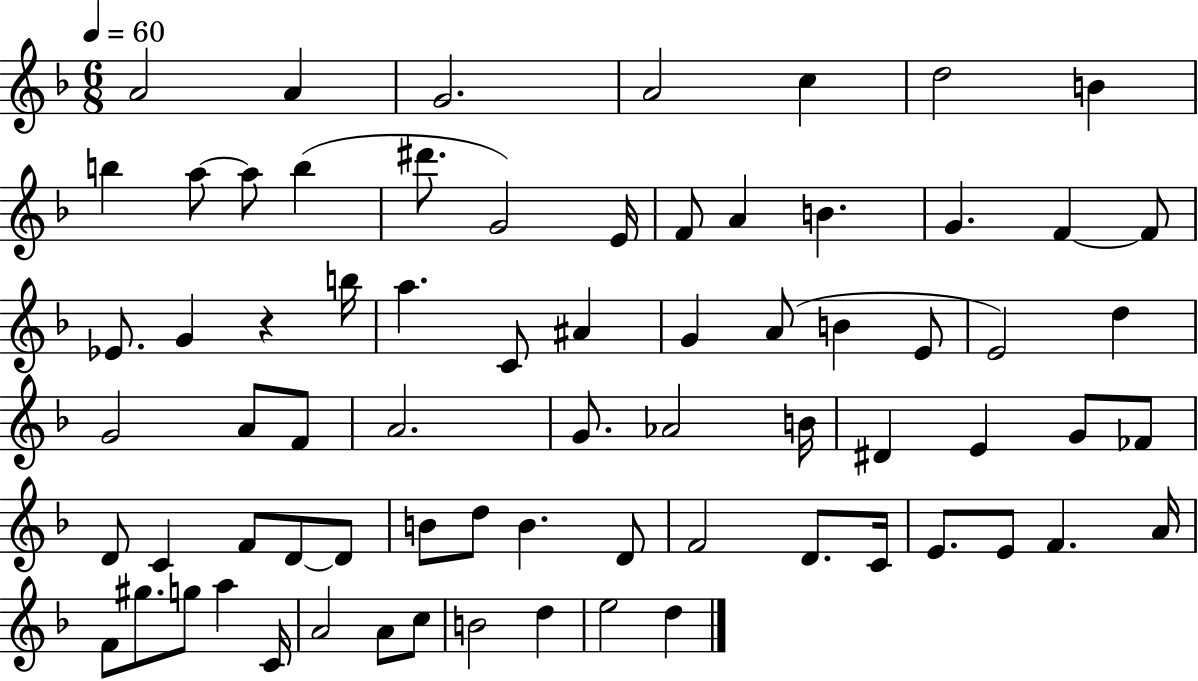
X:1
T:
M:6/8
L:1/8
Q:1/4=60
K:F
A4 A2 | G6 | A4 c2 | d4 =B2 |
=b2 a- a (=b2 | ^d'3/2 G4) E/2 | F A2 =B3 | G3 F2- F |
_E3/2 G2 z2 =b/2 | a3 C ^A2 | G2 (A =B2 E | E4) d2 |
G4 A F | A6 | G3/2 _A4 =B/2 | ^D2 E2 G _F |
D C2 F D- D | =B d =B3 D | F4 D3/2 C/2 | E3/2 E F3 A/2 |
F ^g3/2 =g a2 C/2 | A4 A c | =B4 d2 | e4 d2 |]